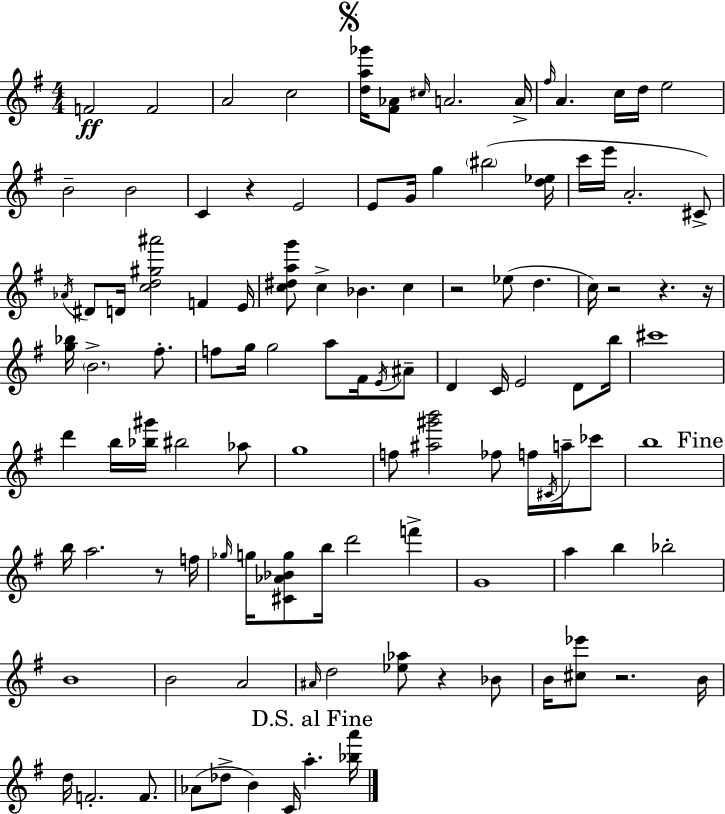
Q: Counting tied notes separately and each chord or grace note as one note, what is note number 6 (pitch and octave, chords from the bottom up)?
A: [F#4,Ab4]